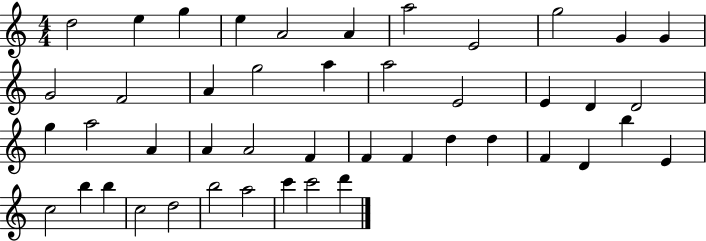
D5/h E5/q G5/q E5/q A4/h A4/q A5/h E4/h G5/h G4/q G4/q G4/h F4/h A4/q G5/h A5/q A5/h E4/h E4/q D4/q D4/h G5/q A5/h A4/q A4/q A4/h F4/q F4/q F4/q D5/q D5/q F4/q D4/q B5/q E4/q C5/h B5/q B5/q C5/h D5/h B5/h A5/h C6/q C6/h D6/q